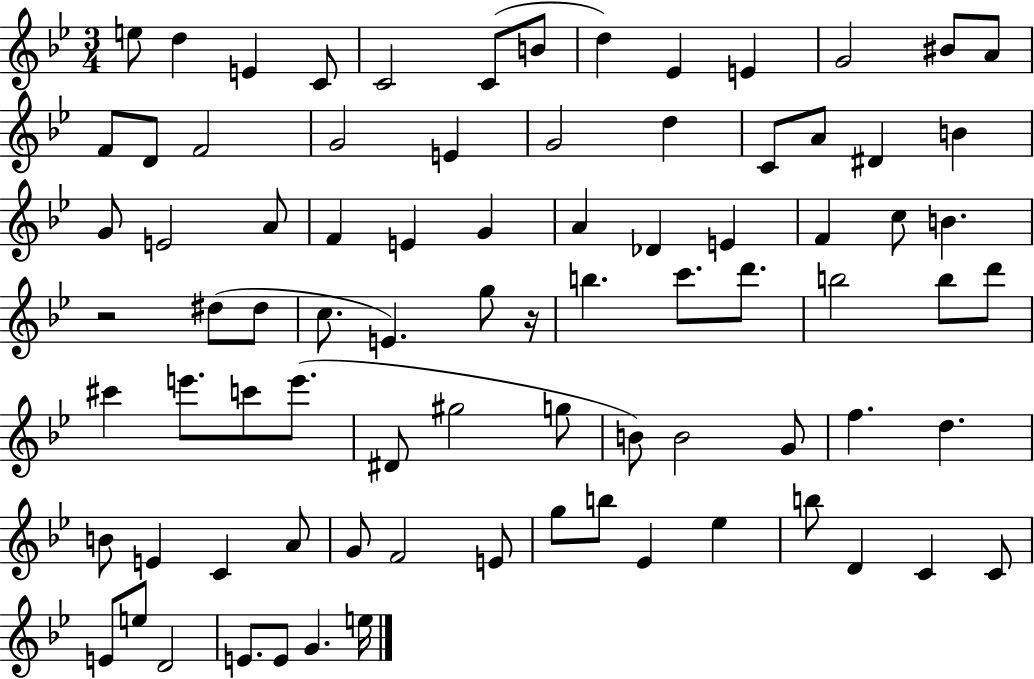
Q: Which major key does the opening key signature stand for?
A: Bb major